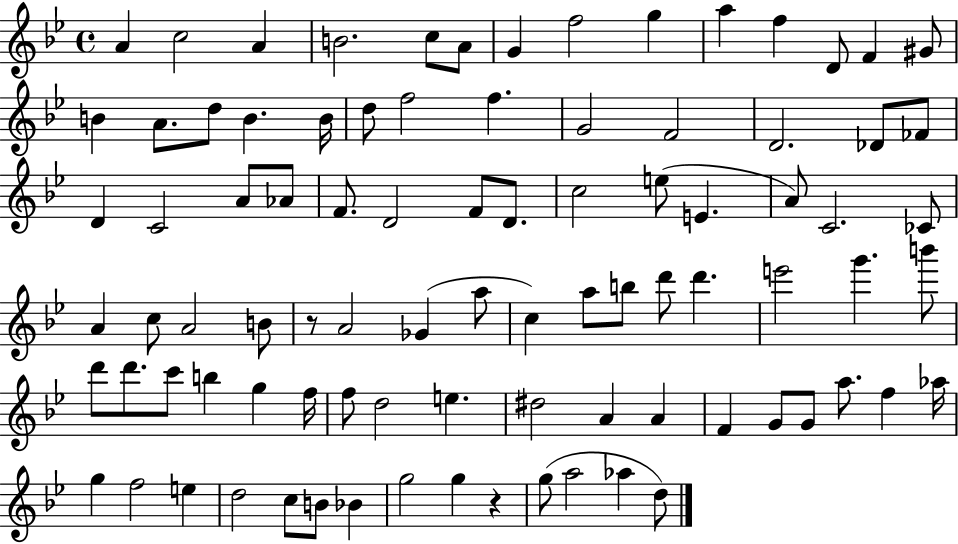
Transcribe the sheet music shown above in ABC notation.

X:1
T:
M:C
L:1/8
K:Bb
A2 c4 A2 | =B6 c A | G2 f4 g2 | a2 f2 D F2 ^G |
=B2 A3/2 d =B3 =B/2 | d f4 f3 | G4 F4 | D6 _D _F |
D2 C4 A _A | F3/2 D4 F D3/2 | c4 (=e =E3 | A) C6 _C |
A2 c A4 =B | z A4 (_G2 a | c2) a =b d' d'3 | =e'4 g'3 =b' |
d' d'3/2 c' =b2 g2 f/2 | f d4 =e3 | ^d4 A2 A2 | F2 G G a3/2 f2 _a/2 |
g2 f4 =e2 | d4 c =B _B2 | g4 g2 z2 | (g a4 _a2 d) |]